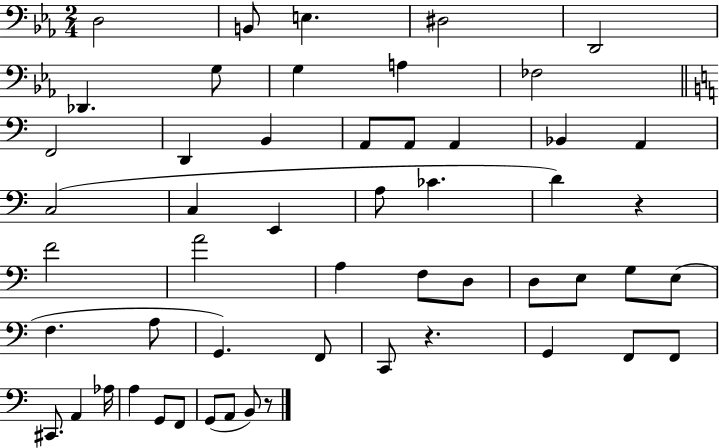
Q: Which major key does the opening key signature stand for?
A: Eb major